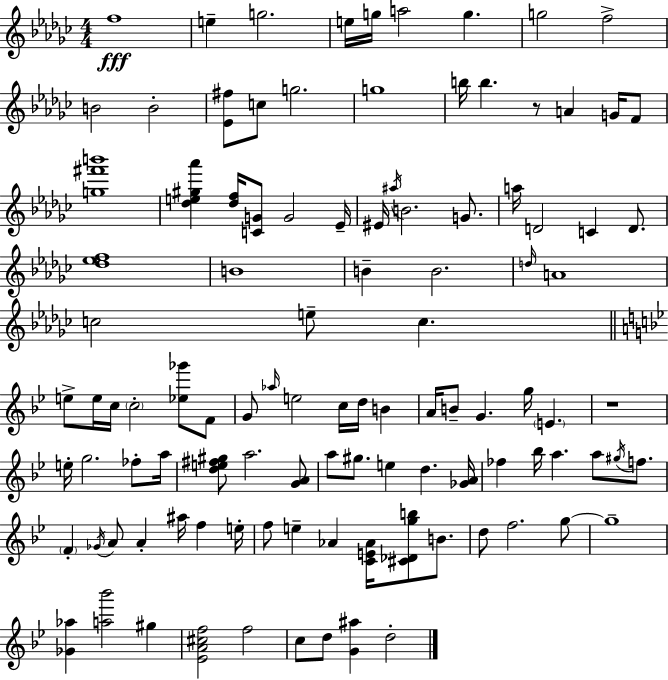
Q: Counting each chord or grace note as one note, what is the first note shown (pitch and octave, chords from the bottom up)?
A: F5